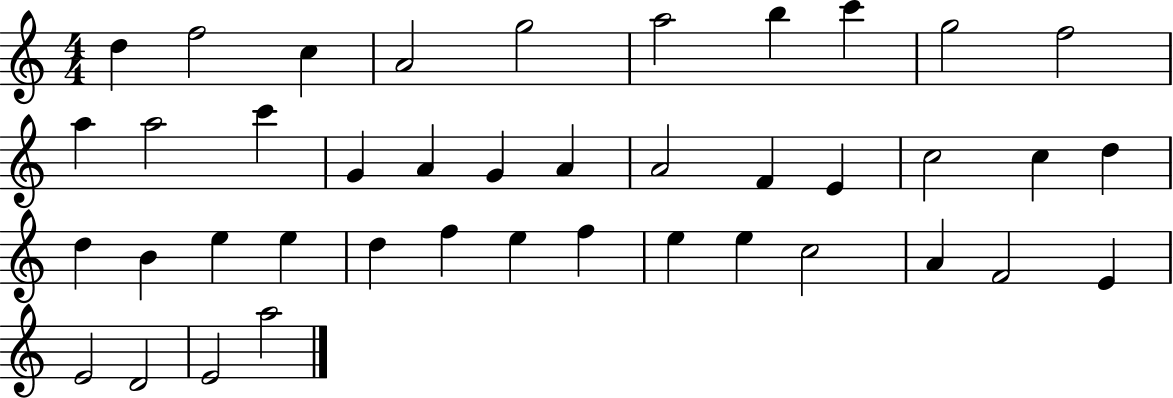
{
  \clef treble
  \numericTimeSignature
  \time 4/4
  \key c \major
  d''4 f''2 c''4 | a'2 g''2 | a''2 b''4 c'''4 | g''2 f''2 | \break a''4 a''2 c'''4 | g'4 a'4 g'4 a'4 | a'2 f'4 e'4 | c''2 c''4 d''4 | \break d''4 b'4 e''4 e''4 | d''4 f''4 e''4 f''4 | e''4 e''4 c''2 | a'4 f'2 e'4 | \break e'2 d'2 | e'2 a''2 | \bar "|."
}